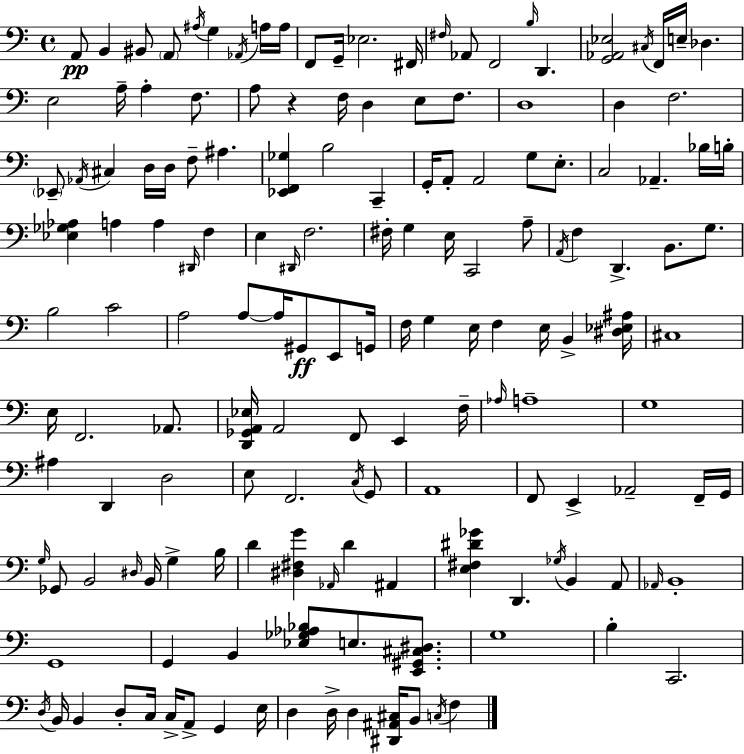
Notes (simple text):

A2/e B2/q B#2/e A2/e {A#3/s} G3/q {Ab2/s} A3/s A3/s F2/e G2/s Eb3/h. F#2/s {F#3/s} Ab2/e F2/h {B3/s} D2/q. [G2,Ab2,Eb3]/h {C#3/s} F2/s E3/s Db3/q. E3/h A3/s A3/q F3/e. A3/e R/q F3/s D3/q E3/e F3/e. D3/w D3/q F3/h. Eb2/e {Ab2/s} C#3/q D3/s D3/s F3/e A#3/q. [Eb2,F2,Gb3]/q B3/h C2/q G2/s A2/e A2/h G3/e E3/e. C3/h Ab2/q. Bb3/s B3/s [Eb3,Gb3,Ab3]/q A3/q A3/q {D#2/s} F3/q E3/q {D#2/s} F3/h. F#3/s G3/q E3/s C2/h A3/e {A2/s} F3/q D2/q. B2/e. G3/e. B3/h C4/h A3/h A3/e A3/s G#2/e E2/e G2/s F3/s G3/q E3/s F3/q E3/s B2/q [D#3,Eb3,A#3]/s C#3/w E3/s F2/h. Ab2/e. [D2,Gb2,A2,Eb3]/s A2/h F2/e E2/q F3/s {Ab3/s} A3/w G3/w A#3/q D2/q D3/h E3/e F2/h. {C3/s} G2/e A2/w F2/e E2/q Ab2/h F2/s G2/s {G3/s} Gb2/e B2/h {D#3/s} B2/s G3/q B3/s D4/q [D#3,F#3,G4]/q {Ab2/s} D4/q A#2/q [E3,F#3,D#4,Gb4]/q D2/q. {Gb3/s} B2/q A2/e {Ab2/s} B2/w G2/w G2/q B2/q [Eb3,Gb3,Ab3,Bb3]/e E3/e. [E2,G#2,C#3,D#3]/e. G3/w B3/q C2/h. {D3/s} B2/s B2/q D3/e C3/s C3/s A2/e G2/q E3/s D3/q D3/s D3/q [D#2,A#2,C#3]/s B2/e {C3/s} F3/q